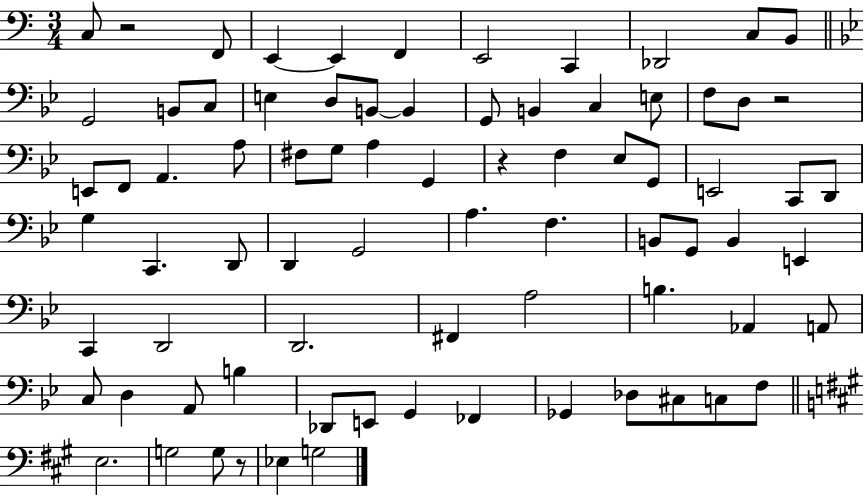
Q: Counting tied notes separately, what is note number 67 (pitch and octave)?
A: C#3